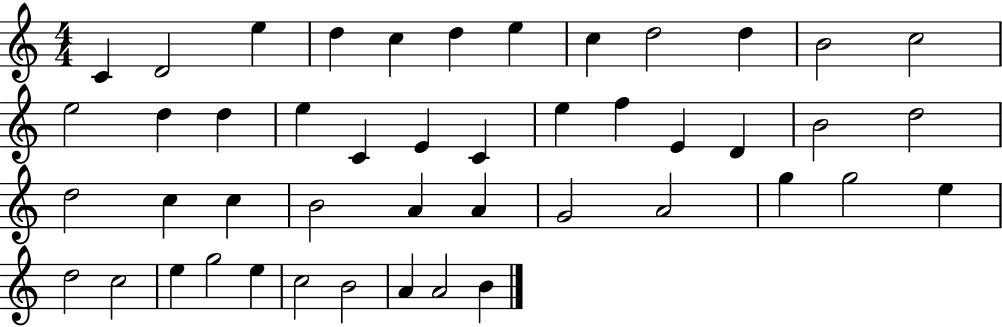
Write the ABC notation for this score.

X:1
T:
M:4/4
L:1/8
K:C
C2 D4 e2 | d2 c2 d2 e2 | c2 d4 d2 | B4 c4 |
e4 d2 d2 | e2 C2 E2 C2 | e2 f2 E2 D2 | B4 d4 |
d4 c2 c2 | B4 A2 A2 | G4 A4 | g2 g4 e2 |
d4 c4 | e2 g4 e2 | c4 B4 | A2 A4 B2 |]